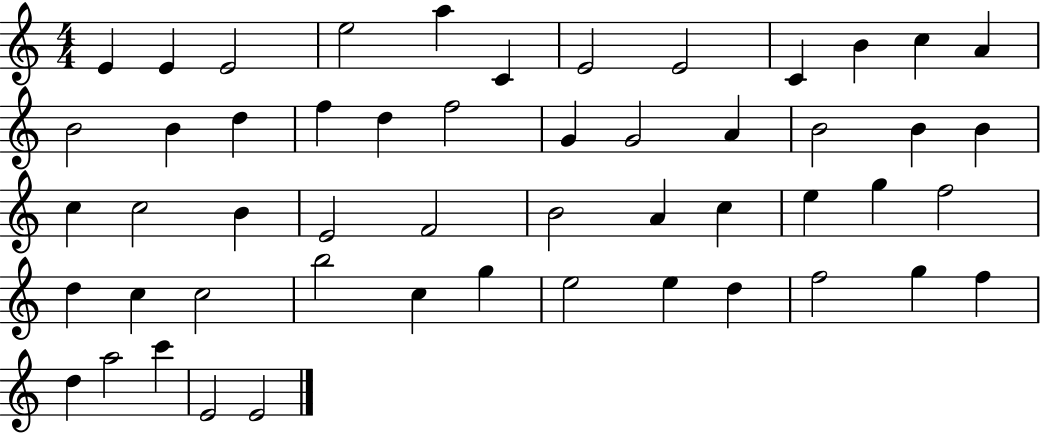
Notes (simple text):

E4/q E4/q E4/h E5/h A5/q C4/q E4/h E4/h C4/q B4/q C5/q A4/q B4/h B4/q D5/q F5/q D5/q F5/h G4/q G4/h A4/q B4/h B4/q B4/q C5/q C5/h B4/q E4/h F4/h B4/h A4/q C5/q E5/q G5/q F5/h D5/q C5/q C5/h B5/h C5/q G5/q E5/h E5/q D5/q F5/h G5/q F5/q D5/q A5/h C6/q E4/h E4/h